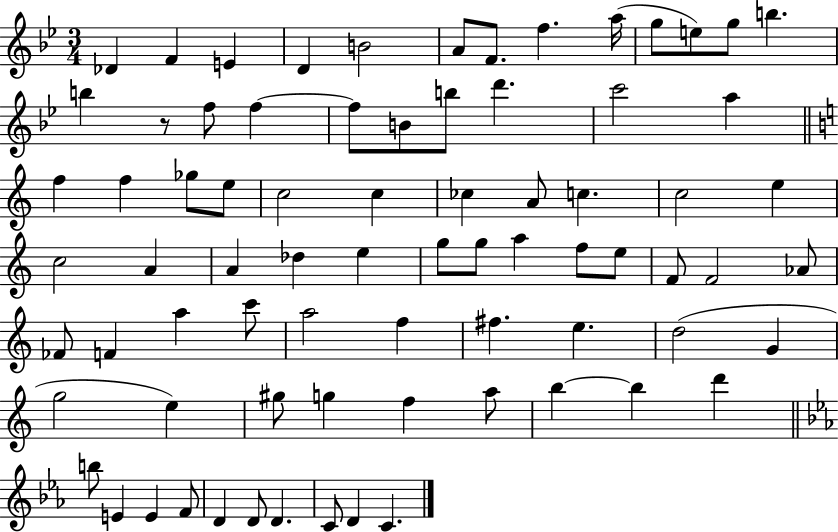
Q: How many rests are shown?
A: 1